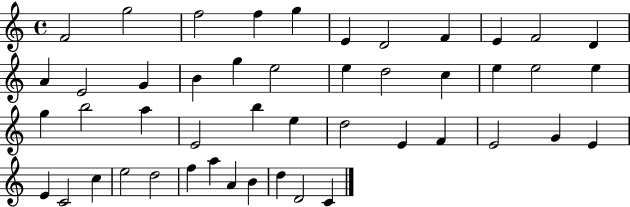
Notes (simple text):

F4/h G5/h F5/h F5/q G5/q E4/q D4/h F4/q E4/q F4/h D4/q A4/q E4/h G4/q B4/q G5/q E5/h E5/q D5/h C5/q E5/q E5/h E5/q G5/q B5/h A5/q E4/h B5/q E5/q D5/h E4/q F4/q E4/h G4/q E4/q E4/q C4/h C5/q E5/h D5/h F5/q A5/q A4/q B4/q D5/q D4/h C4/q